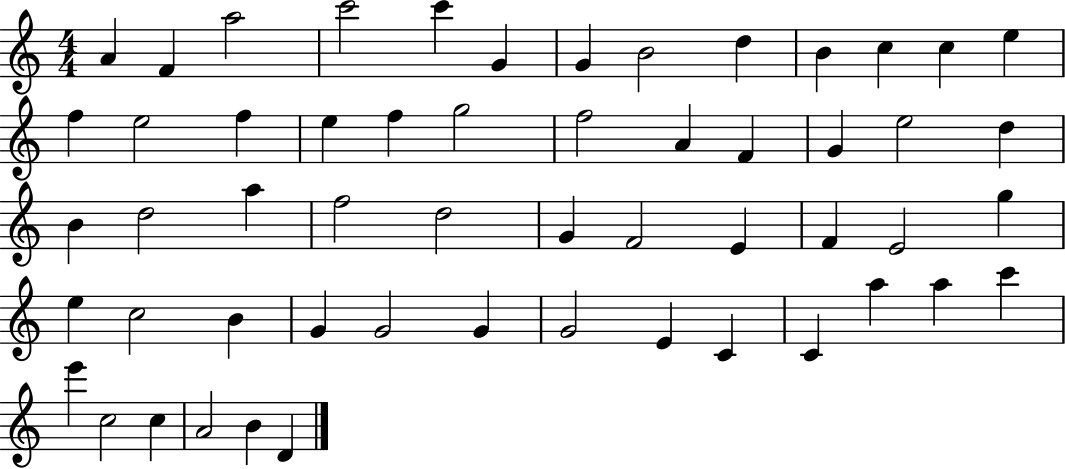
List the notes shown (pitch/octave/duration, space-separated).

A4/q F4/q A5/h C6/h C6/q G4/q G4/q B4/h D5/q B4/q C5/q C5/q E5/q F5/q E5/h F5/q E5/q F5/q G5/h F5/h A4/q F4/q G4/q E5/h D5/q B4/q D5/h A5/q F5/h D5/h G4/q F4/h E4/q F4/q E4/h G5/q E5/q C5/h B4/q G4/q G4/h G4/q G4/h E4/q C4/q C4/q A5/q A5/q C6/q E6/q C5/h C5/q A4/h B4/q D4/q